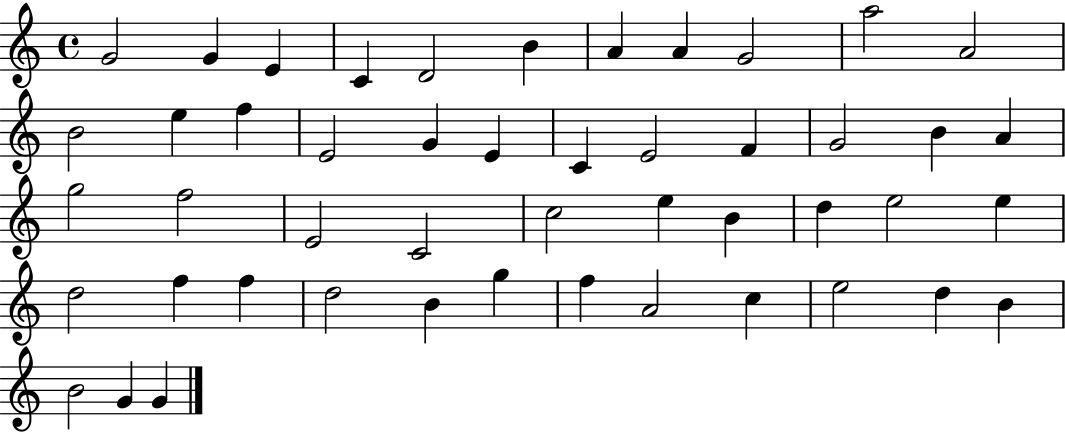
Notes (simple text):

G4/h G4/q E4/q C4/q D4/h B4/q A4/q A4/q G4/h A5/h A4/h B4/h E5/q F5/q E4/h G4/q E4/q C4/q E4/h F4/q G4/h B4/q A4/q G5/h F5/h E4/h C4/h C5/h E5/q B4/q D5/q E5/h E5/q D5/h F5/q F5/q D5/h B4/q G5/q F5/q A4/h C5/q E5/h D5/q B4/q B4/h G4/q G4/q